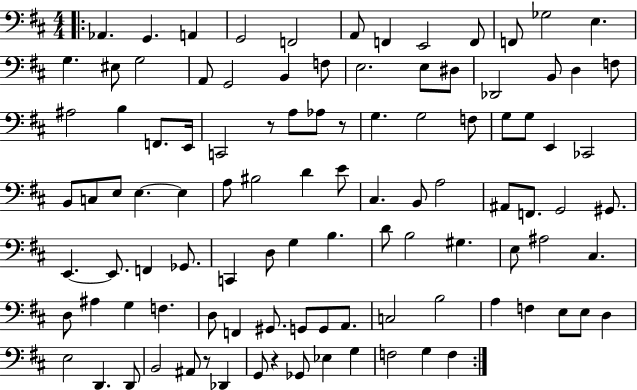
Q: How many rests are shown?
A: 4